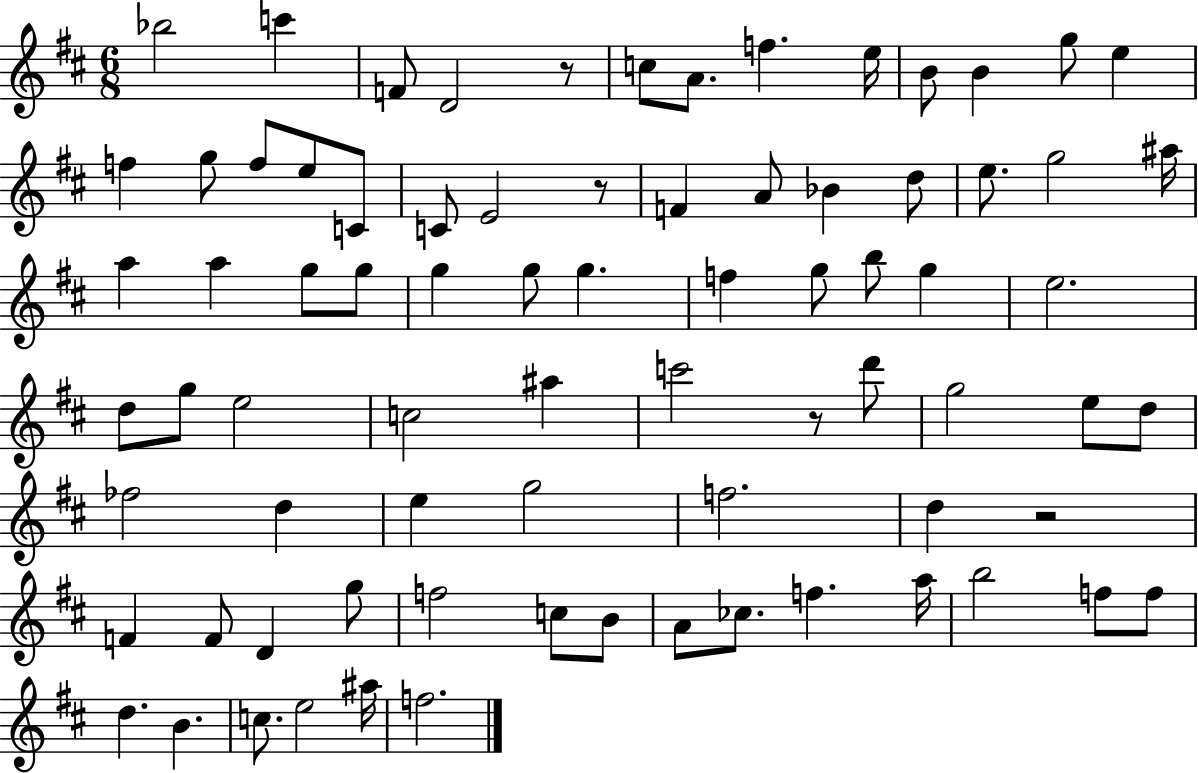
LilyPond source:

{
  \clef treble
  \numericTimeSignature
  \time 6/8
  \key d \major
  bes''2 c'''4 | f'8 d'2 r8 | c''8 a'8. f''4. e''16 | b'8 b'4 g''8 e''4 | \break f''4 g''8 f''8 e''8 c'8 | c'8 e'2 r8 | f'4 a'8 bes'4 d''8 | e''8. g''2 ais''16 | \break a''4 a''4 g''8 g''8 | g''4 g''8 g''4. | f''4 g''8 b''8 g''4 | e''2. | \break d''8 g''8 e''2 | c''2 ais''4 | c'''2 r8 d'''8 | g''2 e''8 d''8 | \break fes''2 d''4 | e''4 g''2 | f''2. | d''4 r2 | \break f'4 f'8 d'4 g''8 | f''2 c''8 b'8 | a'8 ces''8. f''4. a''16 | b''2 f''8 f''8 | \break d''4. b'4. | c''8. e''2 ais''16 | f''2. | \bar "|."
}